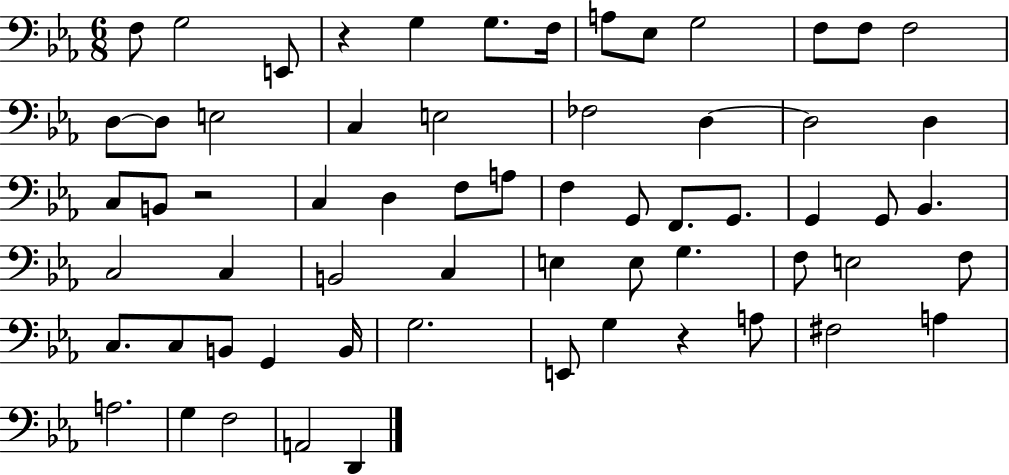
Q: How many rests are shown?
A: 3